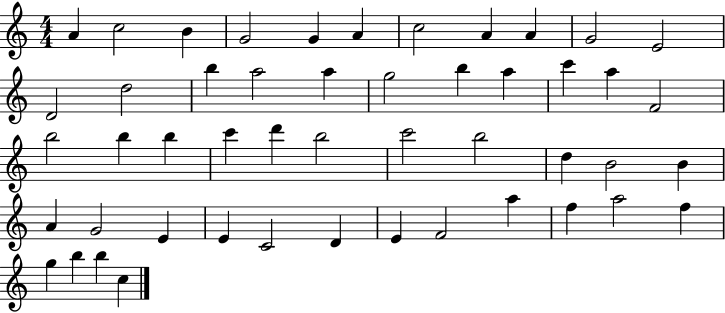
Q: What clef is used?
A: treble